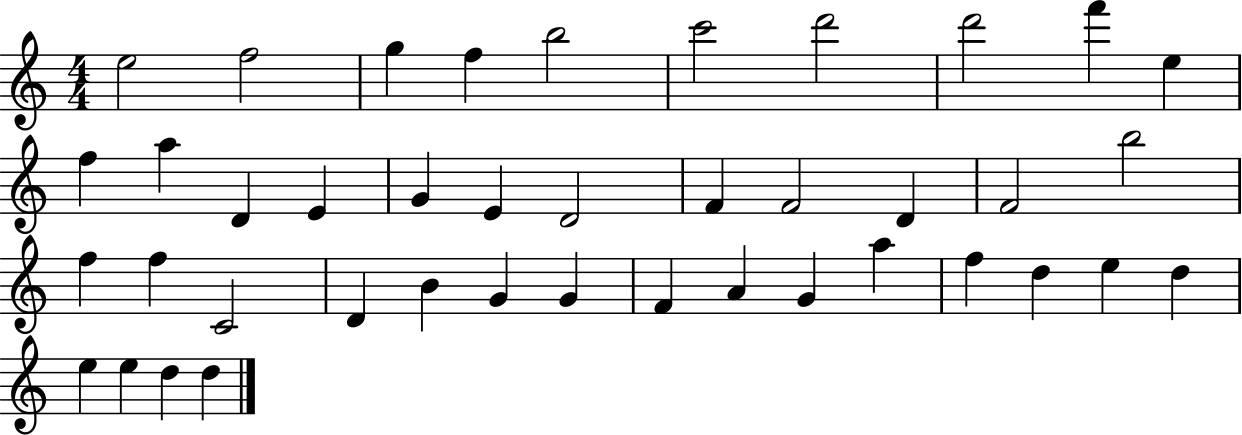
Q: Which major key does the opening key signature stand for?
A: C major